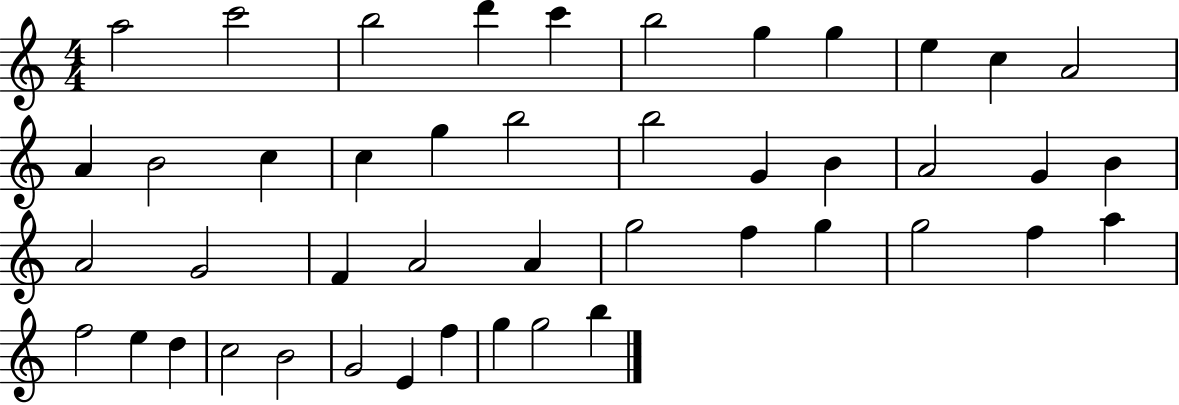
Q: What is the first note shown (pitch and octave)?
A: A5